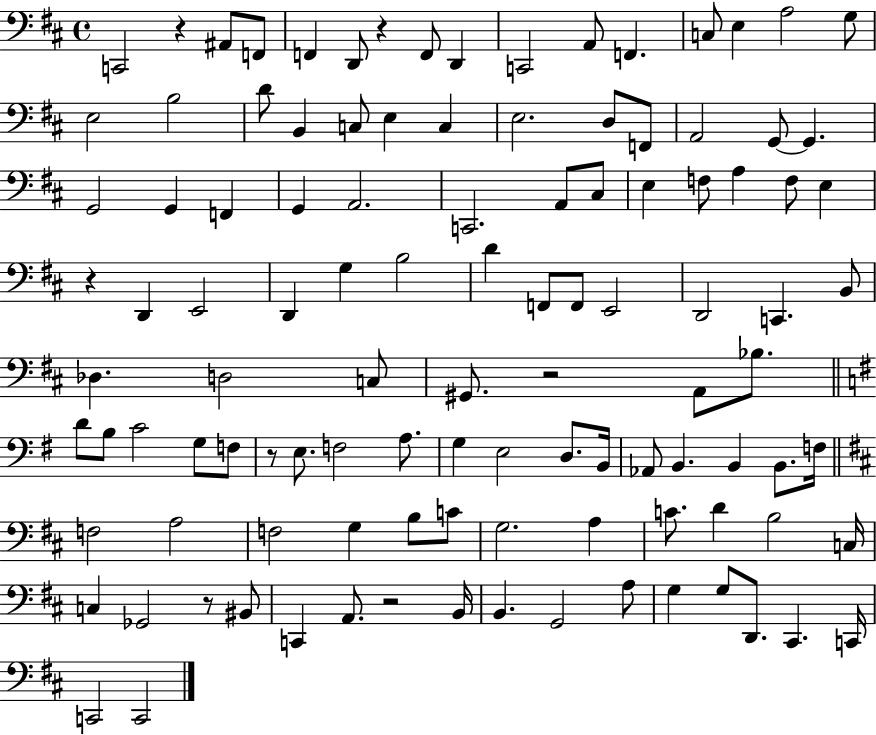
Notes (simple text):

C2/h R/q A#2/e F2/e F2/q D2/e R/q F2/e D2/q C2/h A2/e F2/q. C3/e E3/q A3/h G3/e E3/h B3/h D4/e B2/q C3/e E3/q C3/q E3/h. D3/e F2/e A2/h G2/e G2/q. G2/h G2/q F2/q G2/q A2/h. C2/h. A2/e C#3/e E3/q F3/e A3/q F3/e E3/q R/q D2/q E2/h D2/q G3/q B3/h D4/q F2/e F2/e E2/h D2/h C2/q. B2/e Db3/q. D3/h C3/e G#2/e. R/h A2/e Bb3/e. D4/e B3/e C4/h G3/e F3/e R/e E3/e. F3/h A3/e. G3/q E3/h D3/e. B2/s Ab2/e B2/q. B2/q B2/e. F3/s F3/h A3/h F3/h G3/q B3/e C4/e G3/h. A3/q C4/e. D4/q B3/h C3/s C3/q Gb2/h R/e B#2/e C2/q A2/e. R/h B2/s B2/q. G2/h A3/e G3/q G3/e D2/e. C#2/q. C2/s C2/h C2/h